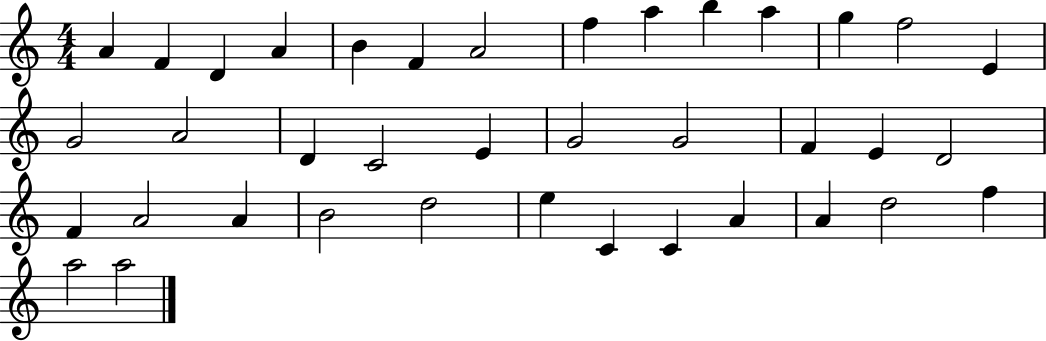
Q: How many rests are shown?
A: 0